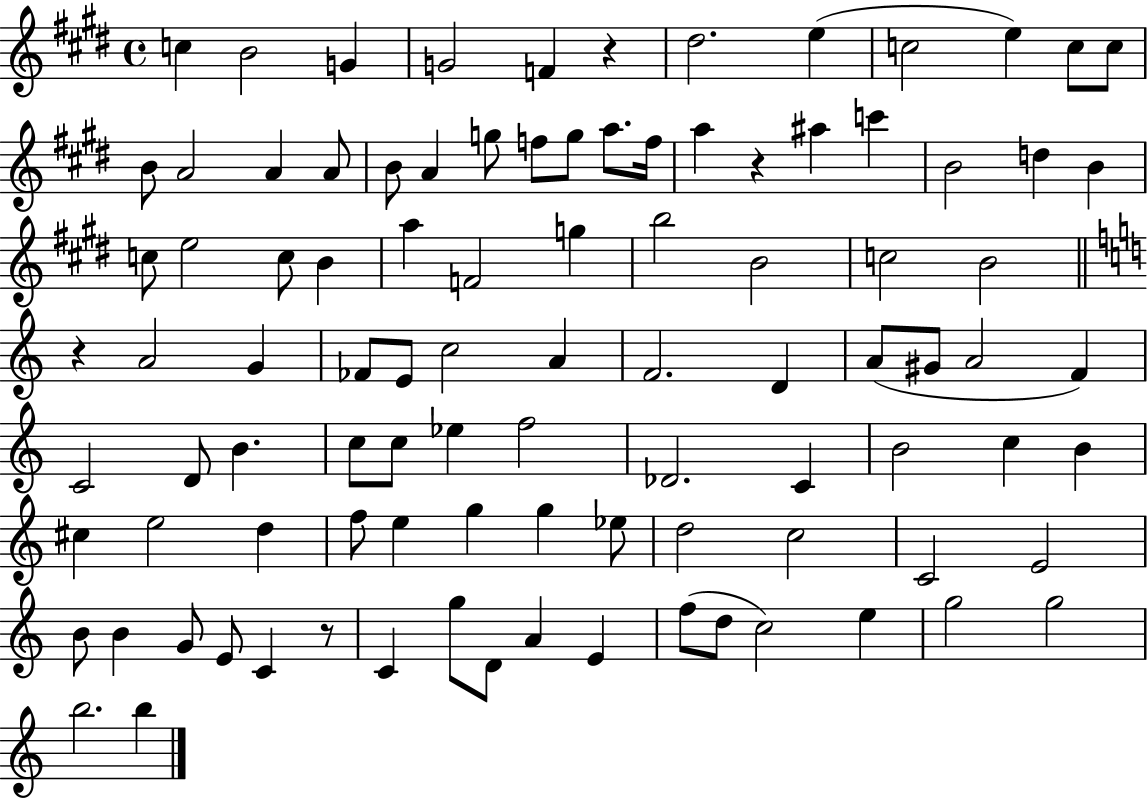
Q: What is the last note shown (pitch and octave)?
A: B5